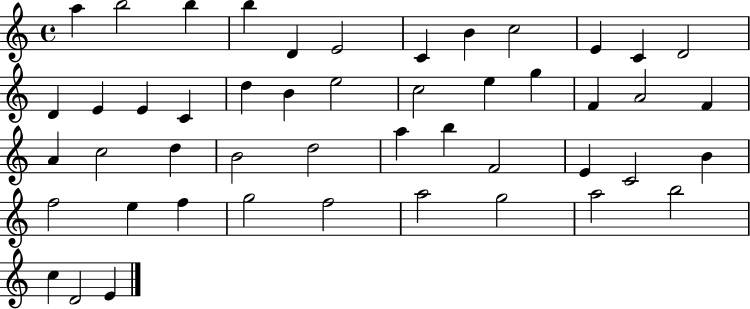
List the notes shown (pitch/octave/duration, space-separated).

A5/q B5/h B5/q B5/q D4/q E4/h C4/q B4/q C5/h E4/q C4/q D4/h D4/q E4/q E4/q C4/q D5/q B4/q E5/h C5/h E5/q G5/q F4/q A4/h F4/q A4/q C5/h D5/q B4/h D5/h A5/q B5/q F4/h E4/q C4/h B4/q F5/h E5/q F5/q G5/h F5/h A5/h G5/h A5/h B5/h C5/q D4/h E4/q